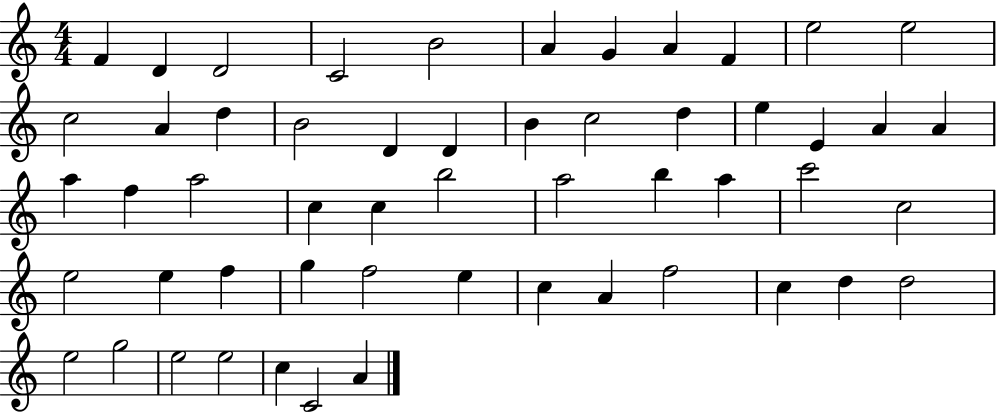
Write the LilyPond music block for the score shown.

{
  \clef treble
  \numericTimeSignature
  \time 4/4
  \key c \major
  f'4 d'4 d'2 | c'2 b'2 | a'4 g'4 a'4 f'4 | e''2 e''2 | \break c''2 a'4 d''4 | b'2 d'4 d'4 | b'4 c''2 d''4 | e''4 e'4 a'4 a'4 | \break a''4 f''4 a''2 | c''4 c''4 b''2 | a''2 b''4 a''4 | c'''2 c''2 | \break e''2 e''4 f''4 | g''4 f''2 e''4 | c''4 a'4 f''2 | c''4 d''4 d''2 | \break e''2 g''2 | e''2 e''2 | c''4 c'2 a'4 | \bar "|."
}